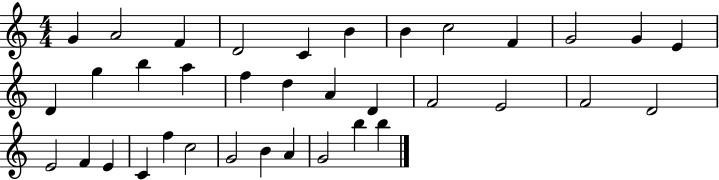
{
  \clef treble
  \numericTimeSignature
  \time 4/4
  \key c \major
  g'4 a'2 f'4 | d'2 c'4 b'4 | b'4 c''2 f'4 | g'2 g'4 e'4 | \break d'4 g''4 b''4 a''4 | f''4 d''4 a'4 d'4 | f'2 e'2 | f'2 d'2 | \break e'2 f'4 e'4 | c'4 f''4 c''2 | g'2 b'4 a'4 | g'2 b''4 b''4 | \break \bar "|."
}